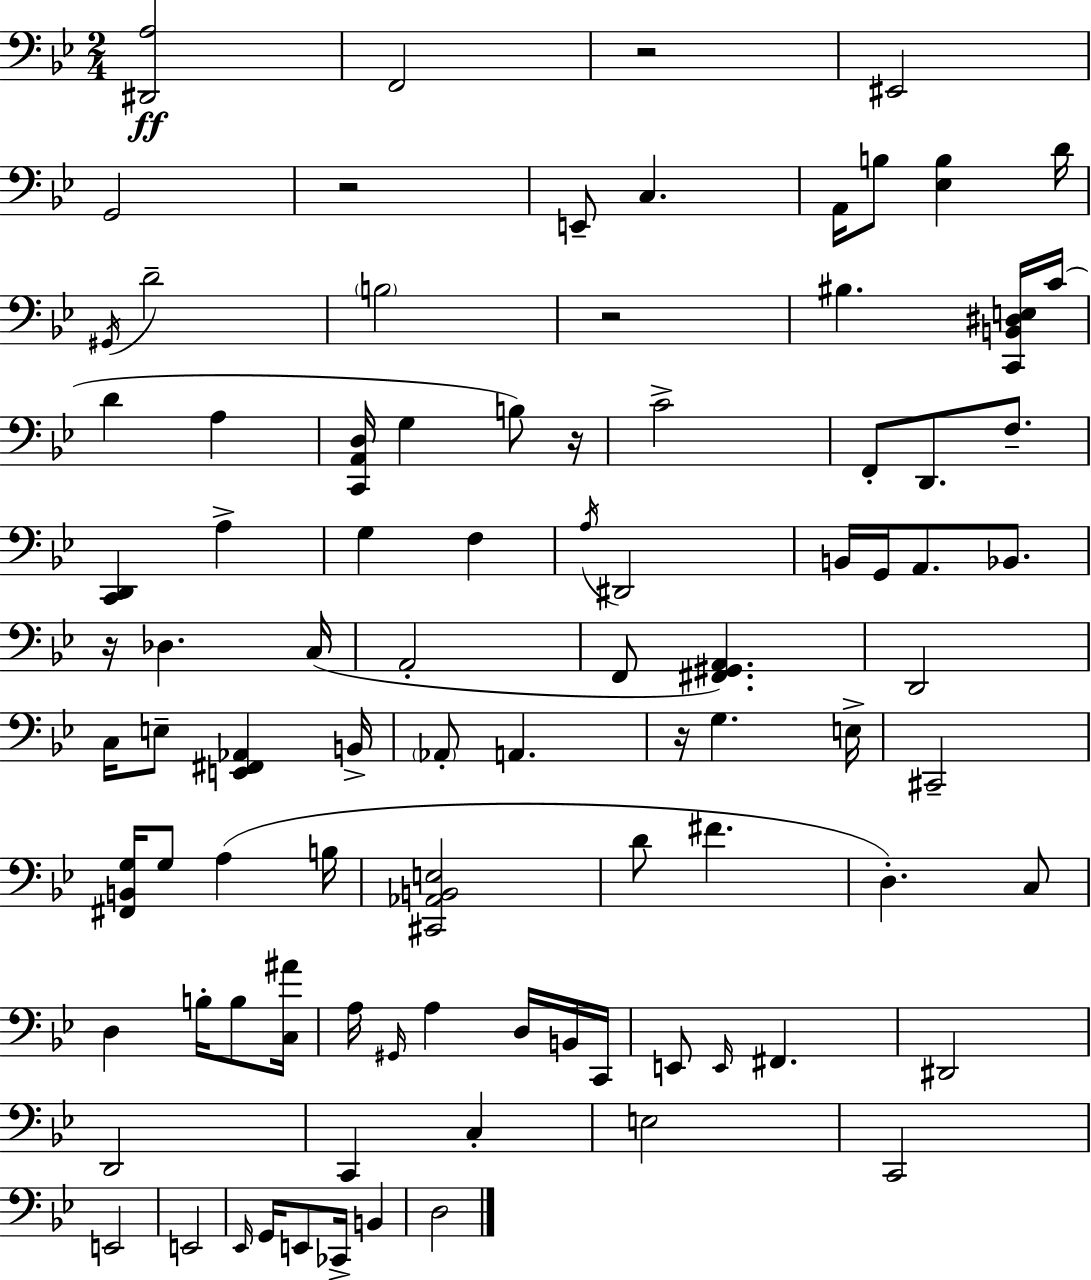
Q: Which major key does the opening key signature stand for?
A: Bb major